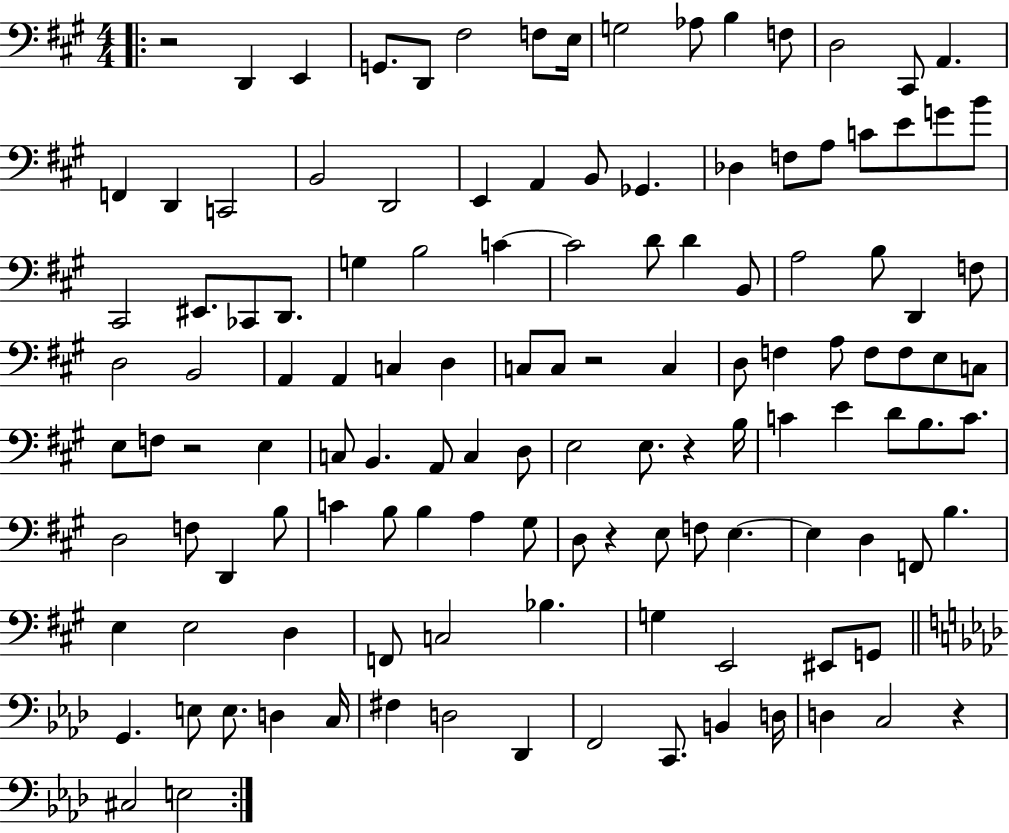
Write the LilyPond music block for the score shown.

{
  \clef bass
  \numericTimeSignature
  \time 4/4
  \key a \major
  \repeat volta 2 { \bar ".|:" r2 d,4 e,4 | g,8. d,8 fis2 f8 e16 | g2 aes8 b4 f8 | d2 cis,8 a,4. | \break f,4 d,4 c,2 | b,2 d,2 | e,4 a,4 b,8 ges,4. | des4 f8 a8 c'8 e'8 g'8 b'8 | \break cis,2 eis,8. ces,8 d,8. | g4 b2 c'4~ | c'2 d'8 d'4 b,8 | a2 b8 d,4 f8 | \break d2 b,2 | a,4 a,4 c4 d4 | c8 c8 r2 c4 | d8 f4 a8 f8 f8 e8 c8 | \break e8 f8 r2 e4 | c8 b,4. a,8 c4 d8 | e2 e8. r4 b16 | c'4 e'4 d'8 b8. c'8. | \break d2 f8 d,4 b8 | c'4 b8 b4 a4 gis8 | d8 r4 e8 f8 e4.~ | e4 d4 f,8 b4. | \break e4 e2 d4 | f,8 c2 bes4. | g4 e,2 eis,8 g,8 | \bar "||" \break \key f \minor g,4. e8 e8. d4 c16 | fis4 d2 des,4 | f,2 c,8. b,4 d16 | d4 c2 r4 | \break cis2 e2 | }
}